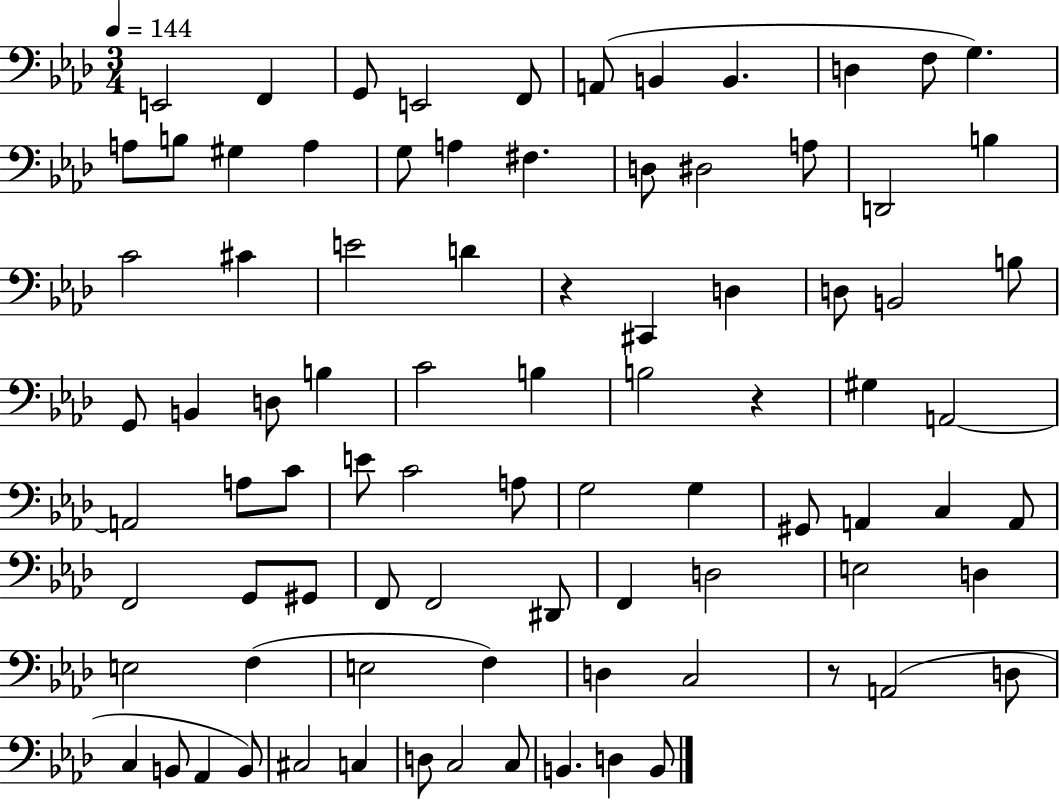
E2/h F2/q G2/e E2/h F2/e A2/e B2/q B2/q. D3/q F3/e G3/q. A3/e B3/e G#3/q A3/q G3/e A3/q F#3/q. D3/e D#3/h A3/e D2/h B3/q C4/h C#4/q E4/h D4/q R/q C#2/q D3/q D3/e B2/h B3/e G2/e B2/q D3/e B3/q C4/h B3/q B3/h R/q G#3/q A2/h A2/h A3/e C4/e E4/e C4/h A3/e G3/h G3/q G#2/e A2/q C3/q A2/e F2/h G2/e G#2/e F2/e F2/h D#2/e F2/q D3/h E3/h D3/q E3/h F3/q E3/h F3/q D3/q C3/h R/e A2/h D3/e C3/q B2/e Ab2/q B2/e C#3/h C3/q D3/e C3/h C3/e B2/q. D3/q B2/e